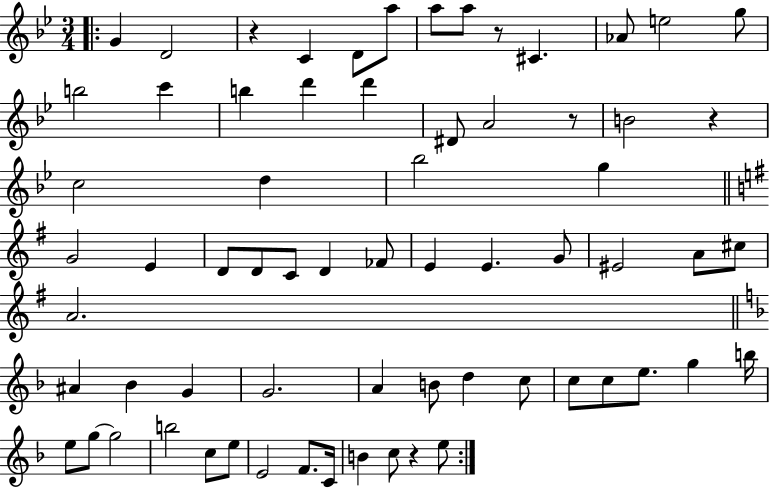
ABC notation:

X:1
T:
M:3/4
L:1/8
K:Bb
|: G2 D4 | z2 C2 D a | a a z ^C3 | _A =e4 g |
=b4 c'2 | =b2 d'2 d'2 | ^D A4 z | =B4 z2 |
c4 d2 | b4 g2 ||
K:G
G4 E2 | D D C D2 _F | E2 E3 G | ^E4 A ^c |
A6 ||
K:F
^A2 B2 G2 | G6 | A2 =B d2 c | c c e3/2 g2 =b/2 |
e g- g4 | =b4 c e | E4 F3/2 C/2 | =B2 c z2 e :|